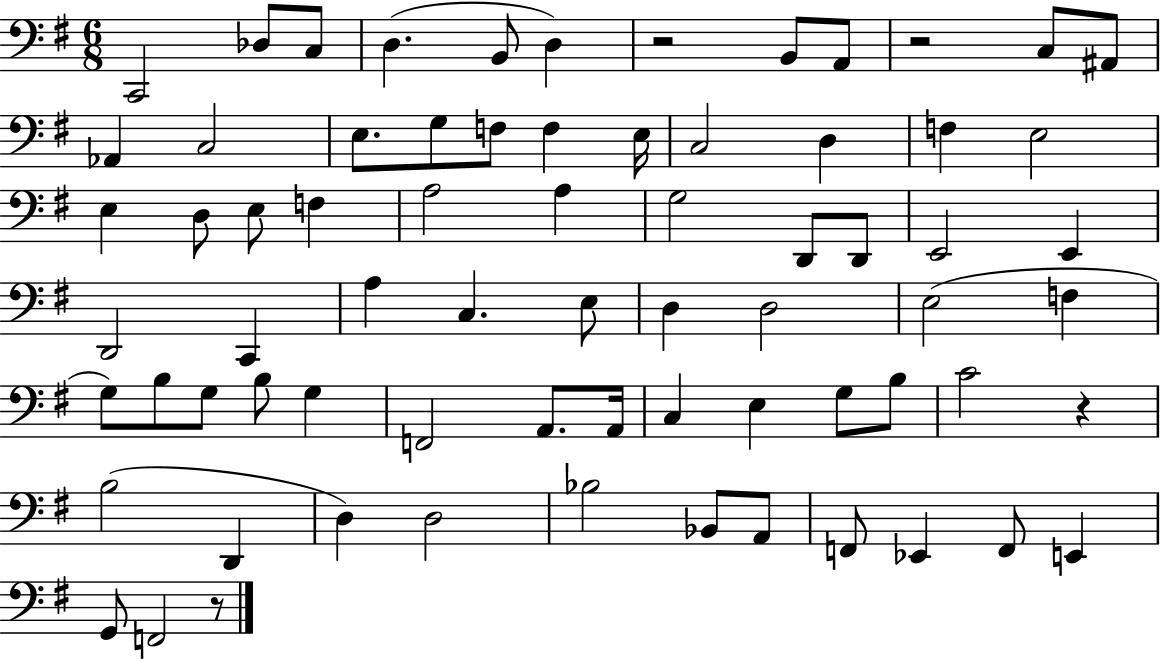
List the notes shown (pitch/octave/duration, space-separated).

C2/h Db3/e C3/e D3/q. B2/e D3/q R/h B2/e A2/e R/h C3/e A#2/e Ab2/q C3/h E3/e. G3/e F3/e F3/q E3/s C3/h D3/q F3/q E3/h E3/q D3/e E3/e F3/q A3/h A3/q G3/h D2/e D2/e E2/h E2/q D2/h C2/q A3/q C3/q. E3/e D3/q D3/h E3/h F3/q G3/e B3/e G3/e B3/e G3/q F2/h A2/e. A2/s C3/q E3/q G3/e B3/e C4/h R/q B3/h D2/q D3/q D3/h Bb3/h Bb2/e A2/e F2/e Eb2/q F2/e E2/q G2/e F2/h R/e